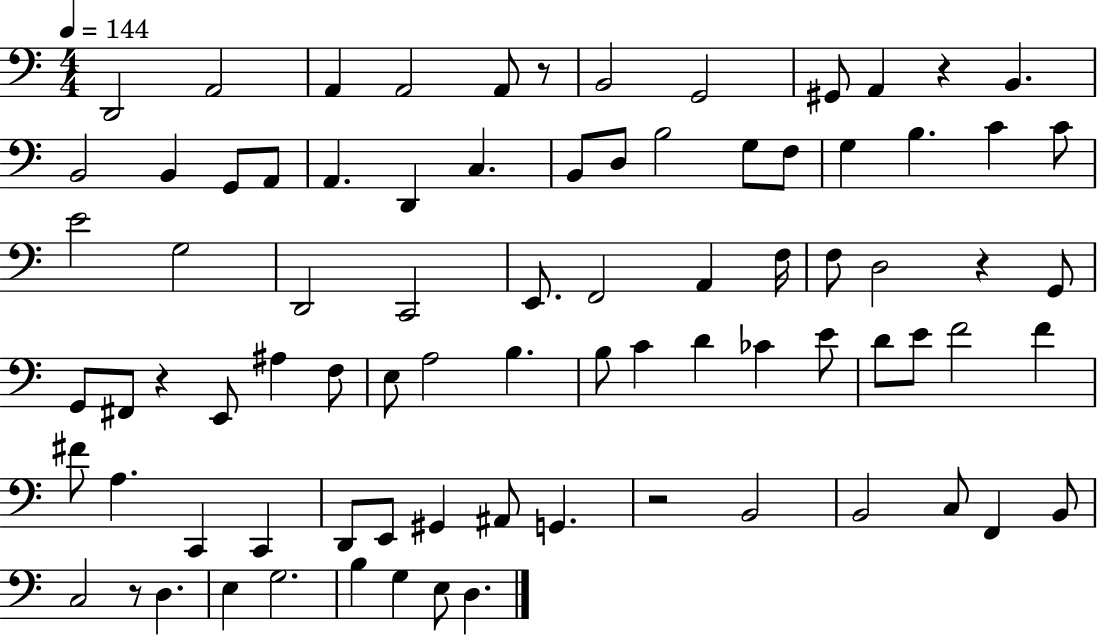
X:1
T:
M:4/4
L:1/8
Q:1/4=144
K:C clef=bass
D,,4 A,,4 | A,,2 A,,4 A,, z | B,,4 G,,4 | ^G,, A,,2 z2 B,,3 |
B,,4 B,,2 G,, A,, | A,,3 D,,2 C,3 | B,, D, B,4 G, F, | G,2 B,3 C2 C |
E4 G,4 | D,,4 C,,4 | E,,3/2 F,,4 A,,2 F,/2 | F, D,4 z2 G,, |
G,, ^F,, z2 E,, ^A,2 =F, | E, A,4 B,3 | B, C2 D2 _C2 E | D E F4 F2 |
^F A,3 C,,2 C,,2 | D,, E,, ^G,,2 ^A,, =G,,3 | z4 B,,4 | B,,4 C, F,,2 B,, |
C,4 z D,3 | E,2 G,6 | B,2 G,2 E, D,3 |]